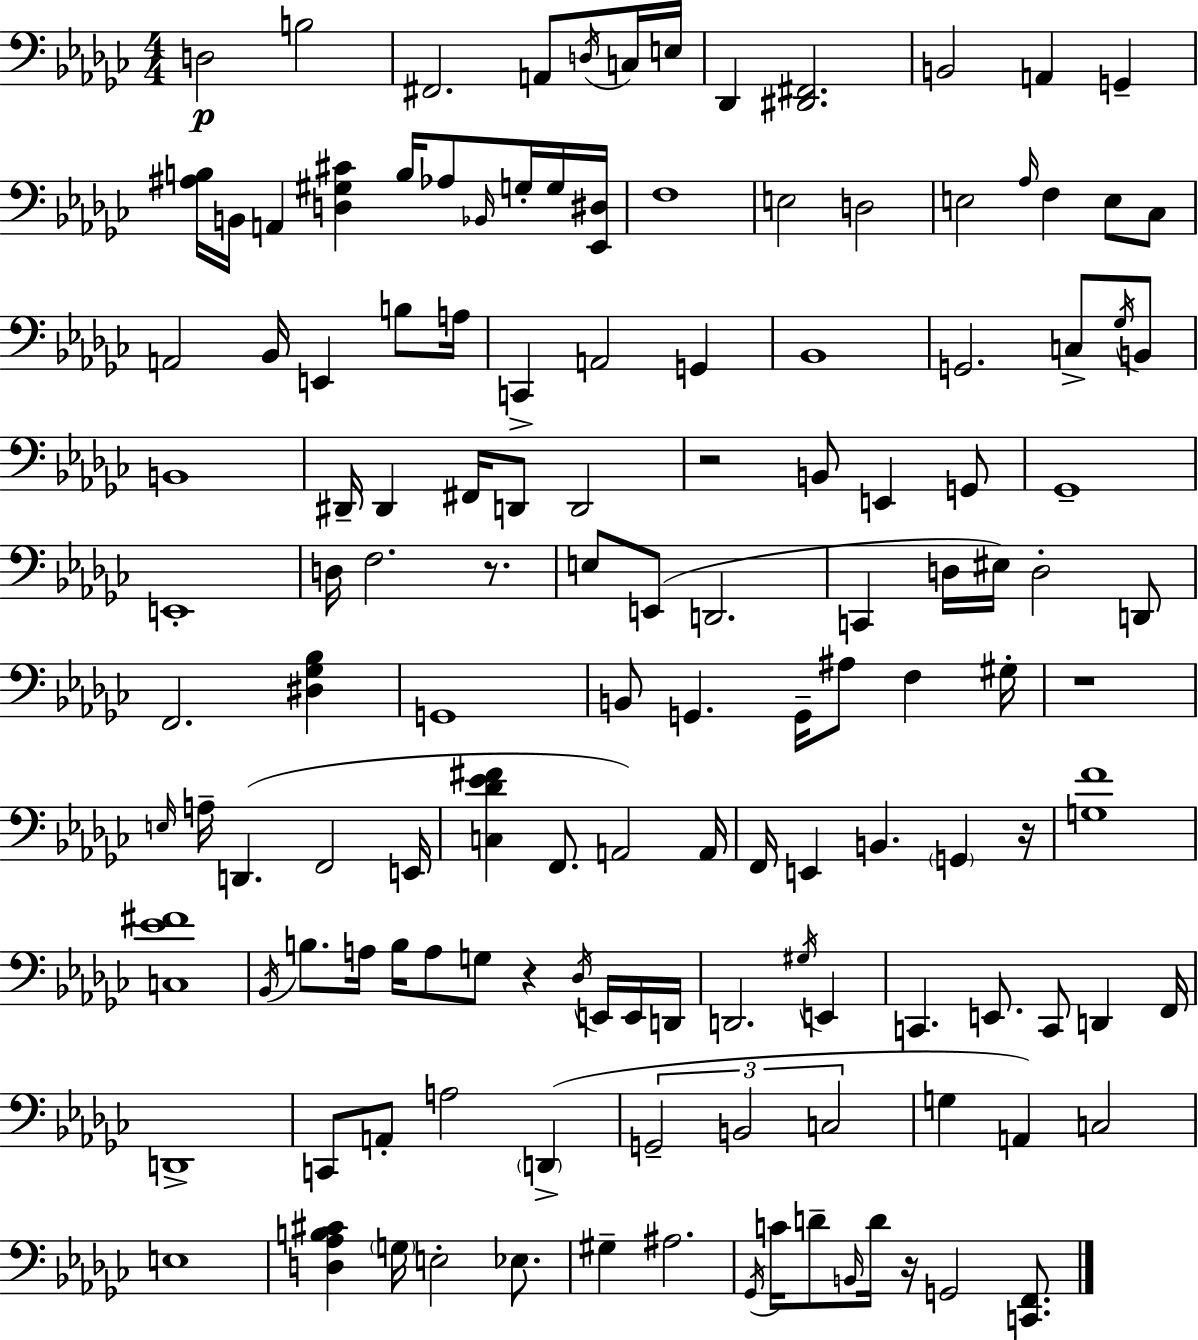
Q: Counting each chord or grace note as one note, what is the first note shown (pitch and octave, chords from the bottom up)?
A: D3